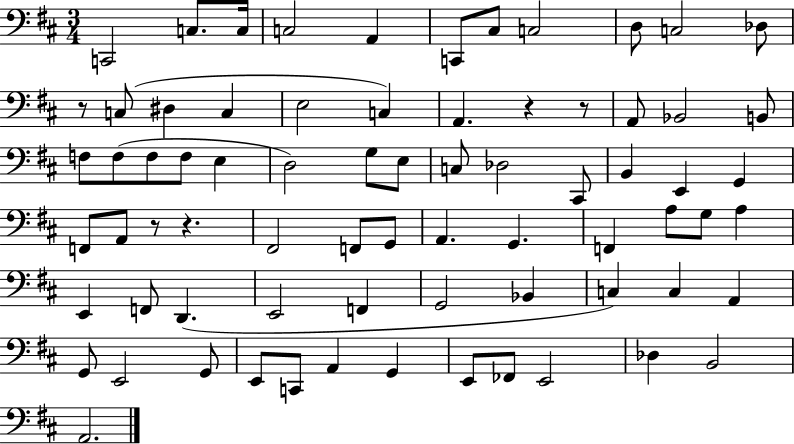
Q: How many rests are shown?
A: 5